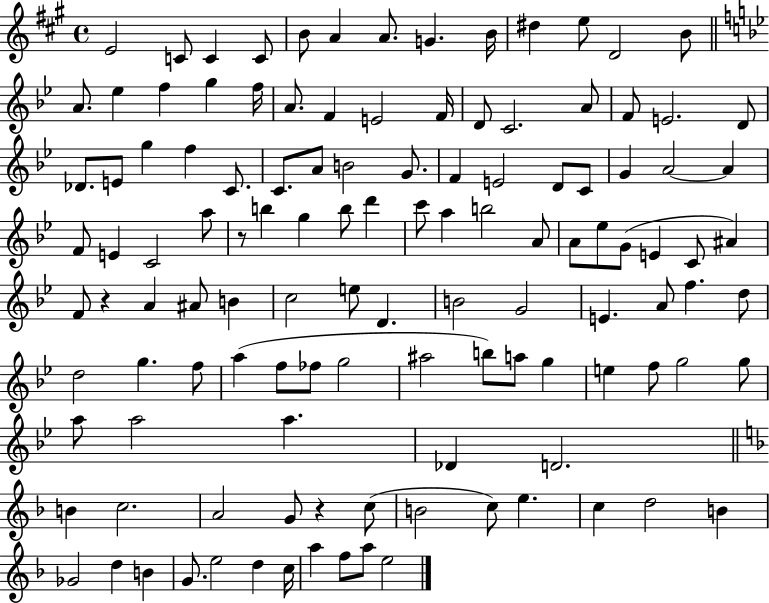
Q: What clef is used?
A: treble